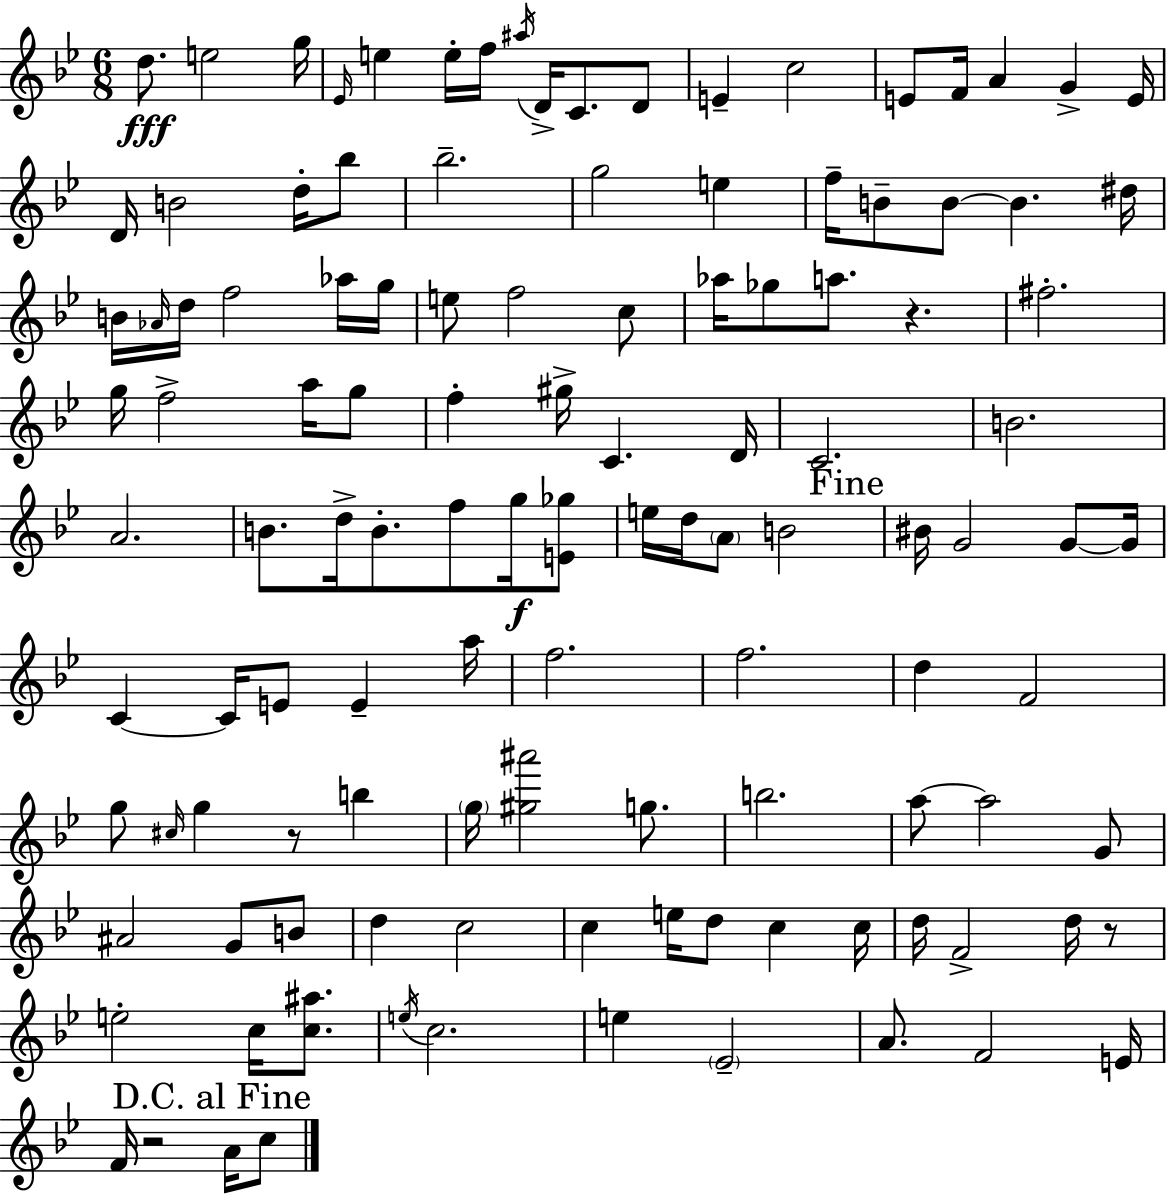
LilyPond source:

{
  \clef treble
  \numericTimeSignature
  \time 6/8
  \key bes \major
  d''8.\fff e''2 g''16 | \grace { ees'16 } e''4 e''16-. f''16 \acciaccatura { ais''16 } d'16-> c'8. d'8 | e'4-- c''2 | e'8 f'16 a'4 g'4-> e'16 | \break d'16 b'2 d''16-. bes''8 | bes''2.-- | g''2 e''4 | f''16-- b'8-- b'8~ b'4. dis''16 | \break b'16 \grace { aes'16 } d''16 f''2 aes''16 g''16 | e''8 f''2 c''8 | aes''16 ges''8 a''8. r4. | fis''2.-. | \break g''16 f''2-> a''16 g''8 | f''4-. gis''16-> c'4. d'16 | c'2. | b'2. | \break a'2. | b'8. d''16-> b'8.-. f''8 g''16\f <e' ges''>8 | e''16 d''16 \parenthesize a'8 b'2 | \once \override Score.RehearsalMark.break-visibility = #begin-of-line-invisible \once \override Score.RehearsalMark.self-alignment-X = #RIGHT \mark "Fine" bis'16 g'2 g'8~ g'16 | \break c'4~ c'16 e'8 e'4-- a''16 | f''2. | f''2. | d''4 f'2 | \break g''8 \grace { cis''16 } g''4 r8 b''4 | \parenthesize g''16 <gis'' ais'''>2 g''8. | b''2. | a''8~ a''2 g'8 | \break ais'2 g'8 b'8 | d''4 c''2 | c''4 e''16 d''8 c''4 c''16 | d''16 f'2-> d''16 r8 | \break e''2-. c''16 <c'' ais''>8. | \acciaccatura { e''16 } c''2. | e''4 \parenthesize ees'2-- | a'8. f'2 e'16 | \break f'16 r2 a'16 c''8 | \once \override Score.RehearsalMark.break-visibility = #begin-of-line-invisible \once \override Score.RehearsalMark.self-alignment-X = #RIGHT \mark "D.C. al Fine" \bar "|."
}